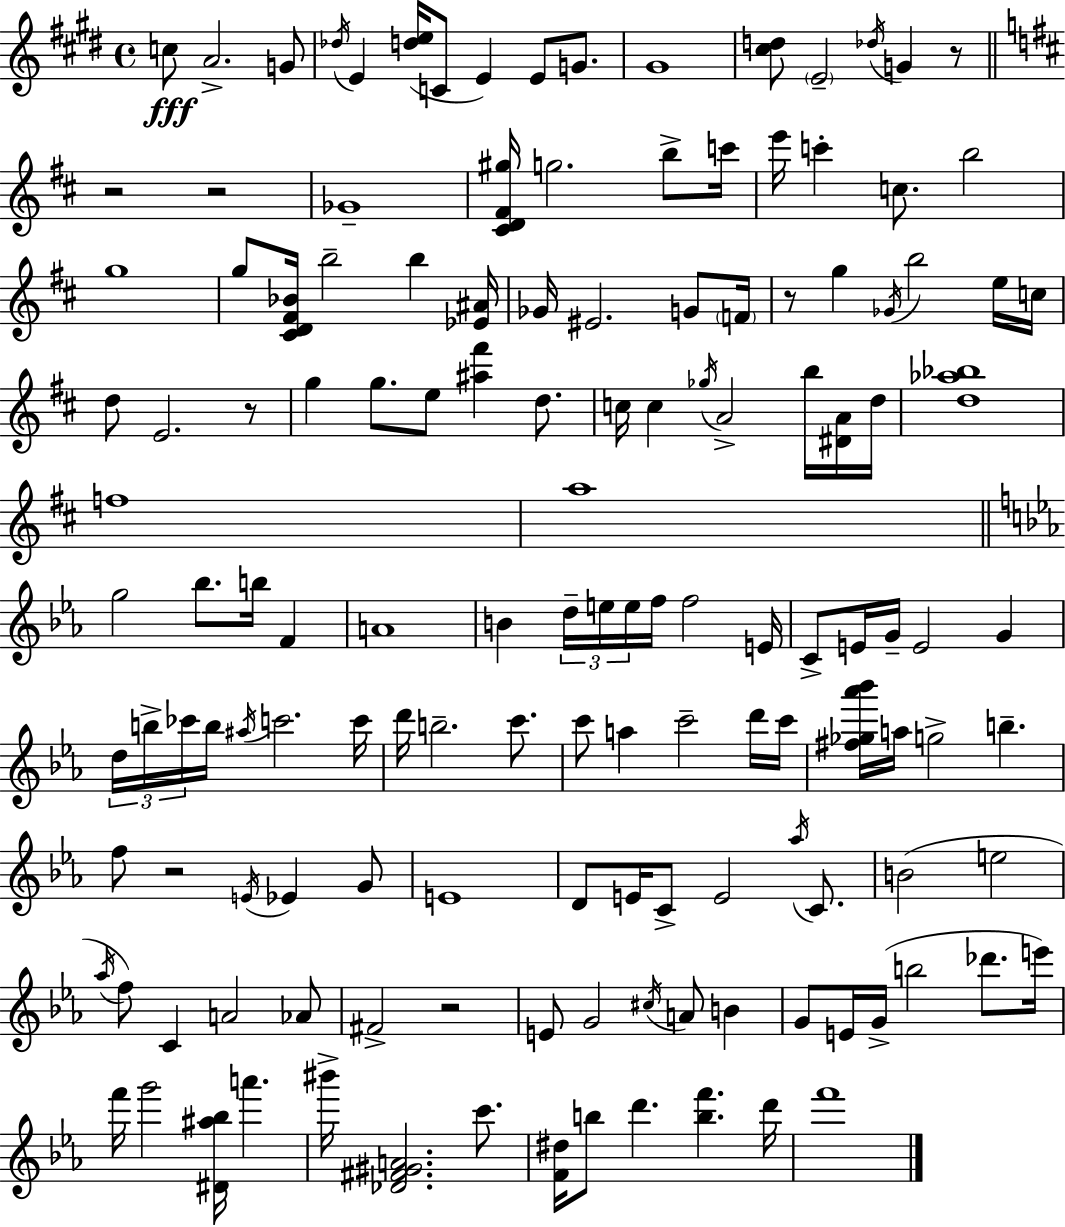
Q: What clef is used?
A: treble